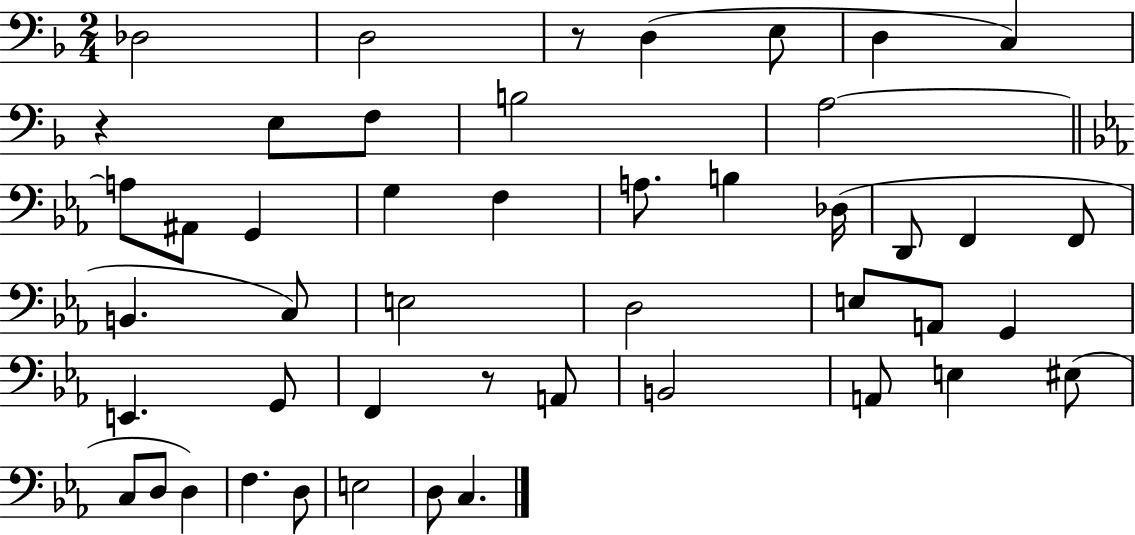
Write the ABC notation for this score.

X:1
T:
M:2/4
L:1/8
K:F clef=bass
_D,4 | D,4 | z (D,2 E, | D,2 C,2) |
z2 E, F, | =B,4 | A,4- ||
K:Cm clef=bass
=A, ^A,, G,,2 | G,2 F,2 | =A,3/2 =B,2 (_D,/2 | D,, F,,2 F,, |
=B,,3 C,) | =E,4 | D,4 | =E, =A,, G,,2 |
=E,,3 G,, | F,,2 z =A,, | =B,,4 | =A,, =E,2 (^E, |
C, D, D,2) | F,3 D, | =E,4 | D, C,3 |]